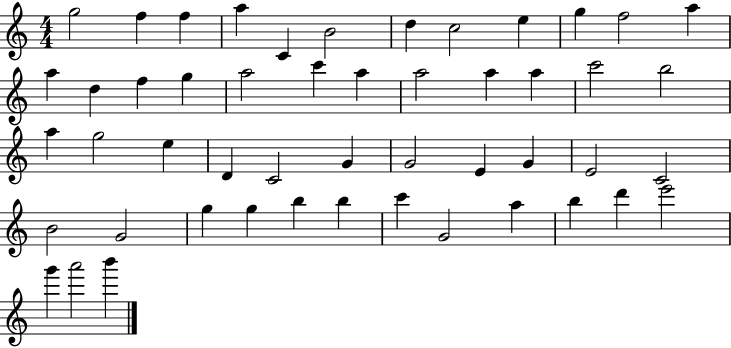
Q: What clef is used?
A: treble